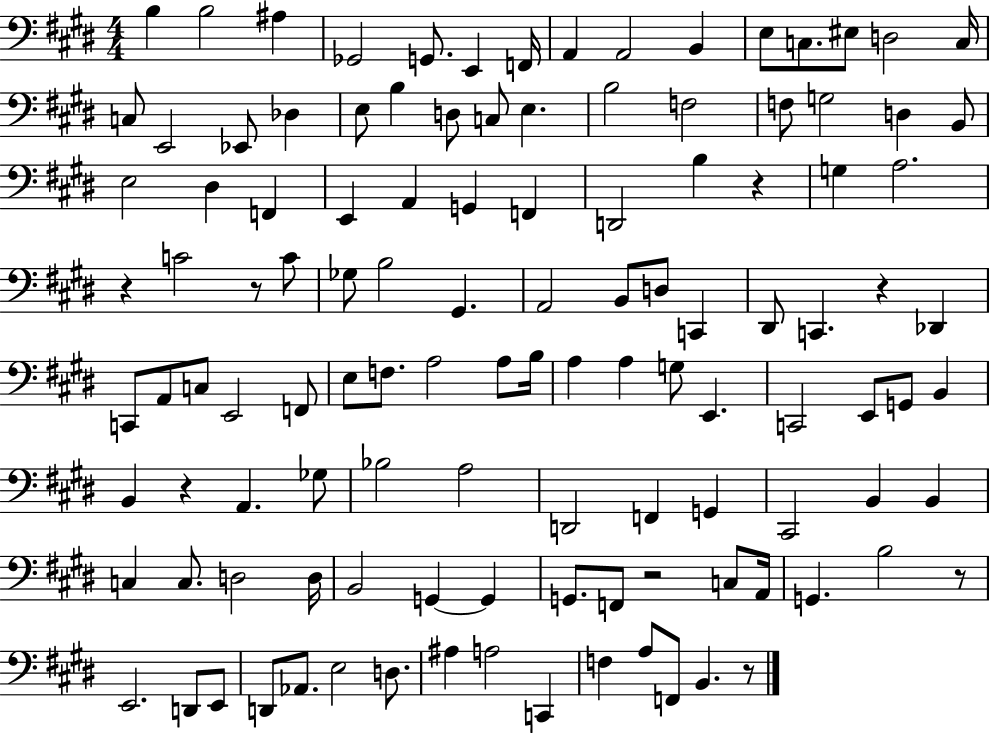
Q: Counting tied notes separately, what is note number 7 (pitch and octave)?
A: F2